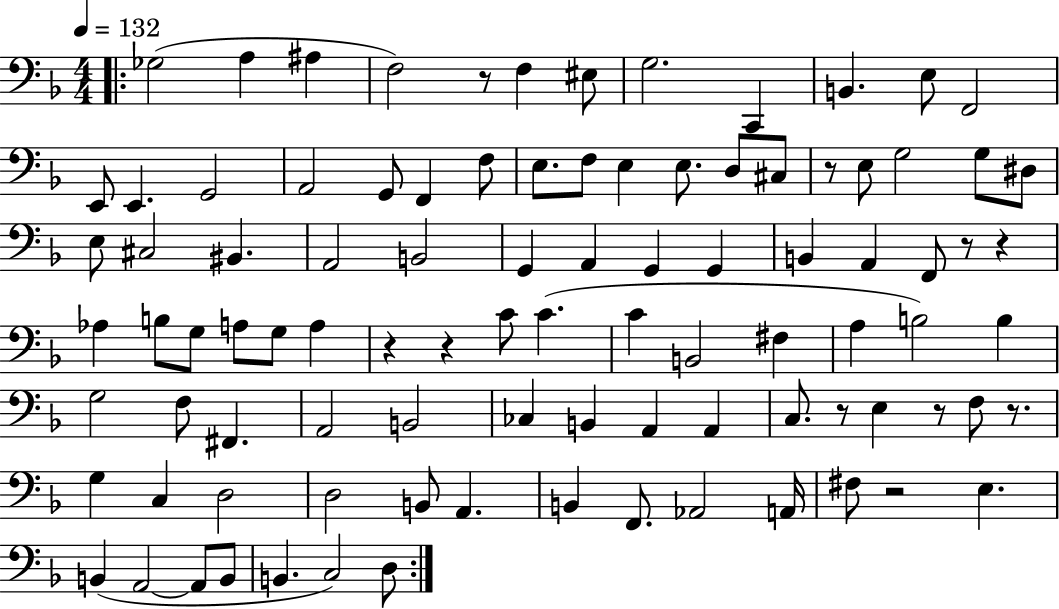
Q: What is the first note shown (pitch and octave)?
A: Gb3